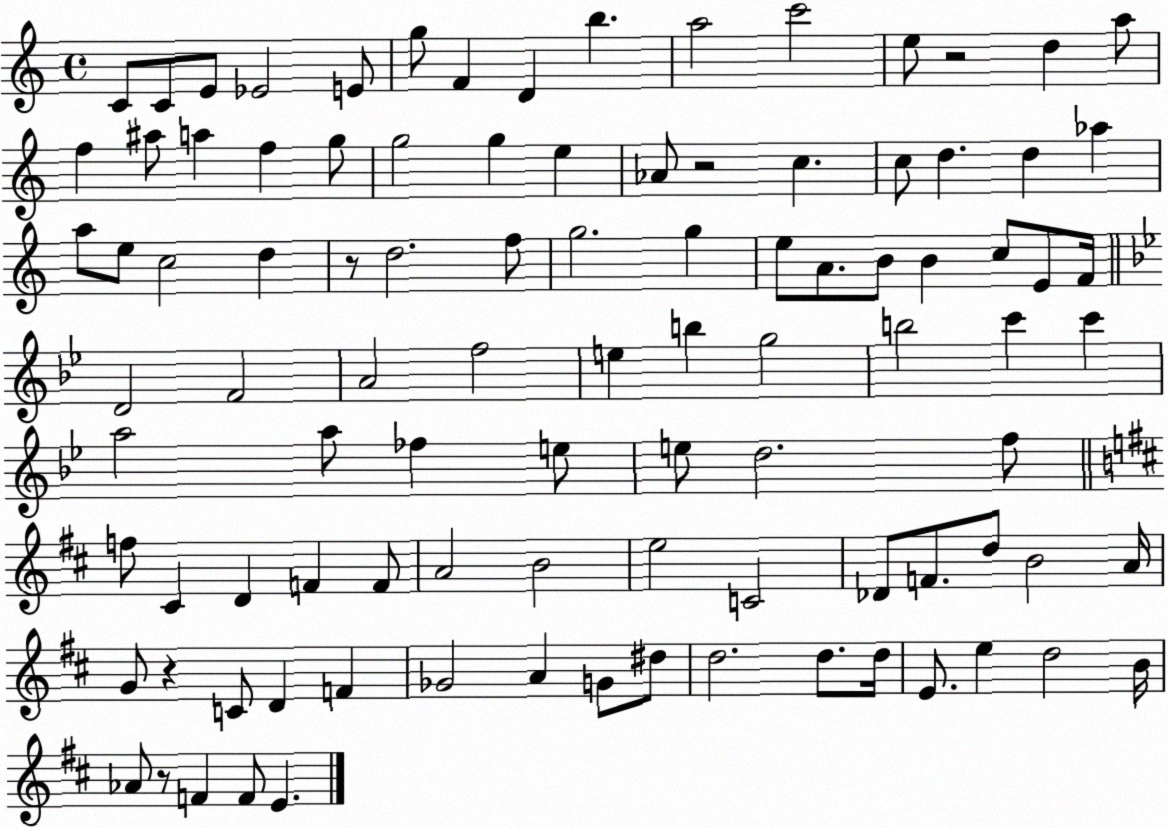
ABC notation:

X:1
T:
M:C
L:1/8
K:C
C C E _E4 =E | g F2 D2 b3 | a4 c'4 | e z4 d2 a |
f2 ^a =a2 f2 g | g4 g2 e2 | _A z4 c3 | c d3 d2 _a2 |
a e c4 d2 | z d6 f | g6 g2 | e A3/2 B B2 c E F/2 ||
K:Bb
D4 F4 | A4 f4 | =e2 =b2 g4 | =b4 c'2 c'2 |
a4 a _f2 =e | =e d6 f ||
K:D
=f C2 D2 =F2 =F | A4 B4 | e4 =C4 | _D =F3/2 =d B4 A/2 |
G z2 =C D2 =F2 | _G4 A2 =G ^d | d6 d3/2 d/2 | E3/2 e2 d4 B/2 |
_A z =F2 =F E3 |]